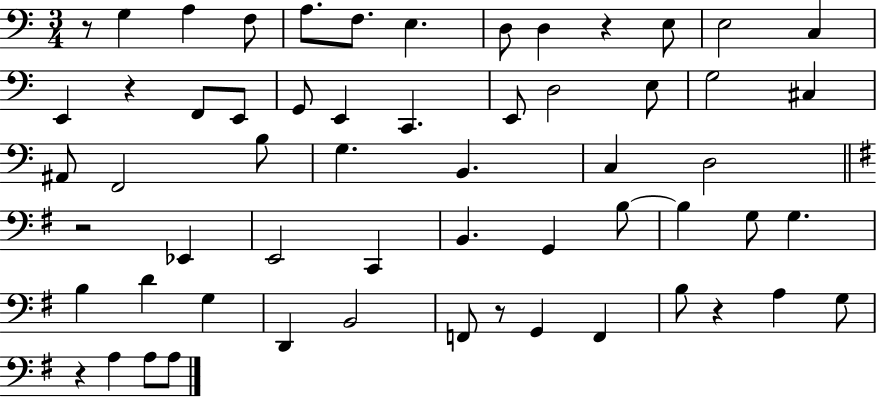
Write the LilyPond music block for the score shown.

{
  \clef bass
  \numericTimeSignature
  \time 3/4
  \key c \major
  r8 g4 a4 f8 | a8. f8. e4. | d8 d4 r4 e8 | e2 c4 | \break e,4 r4 f,8 e,8 | g,8 e,4 c,4. | e,8 d2 e8 | g2 cis4 | \break ais,8 f,2 b8 | g4. b,4. | c4 d2 | \bar "||" \break \key e \minor r2 ees,4 | e,2 c,4 | b,4. g,4 b8~ | b4 g8 g4. | \break b4 d'4 g4 | d,4 b,2 | f,8 r8 g,4 f,4 | b8 r4 a4 g8 | \break r4 a4 a8 a8 | \bar "|."
}